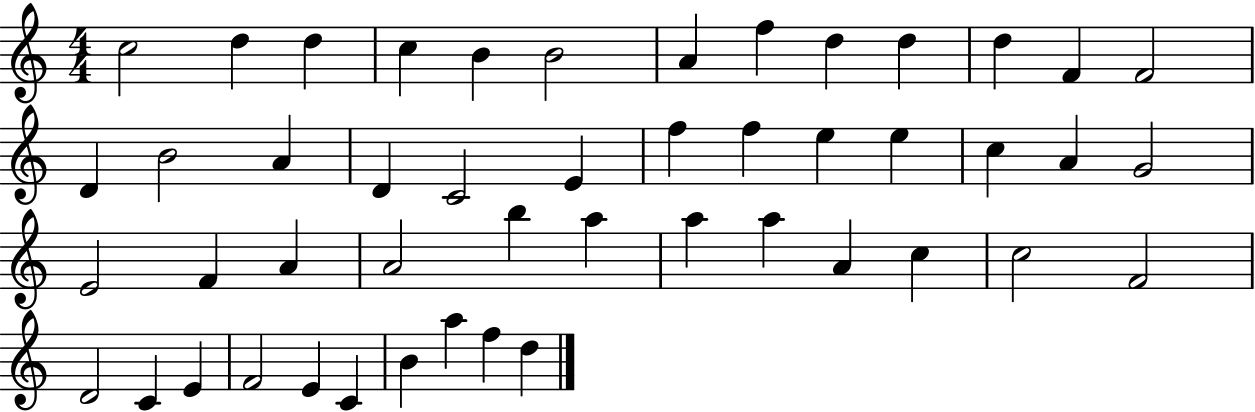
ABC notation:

X:1
T:
M:4/4
L:1/8
K:C
c4 d2 d2 | c2 B2 B4 | A2 f2 d2 d2 | d2 F2 F4 |
D2 B4 A2 | D2 C4 E2 | f2 f2 e2 e2 | c2 A2 G4 |
E4 F2 A2 | A4 b2 a2 | a2 a2 A2 c2 | c4 F4 |
D4 C2 E2 | F4 E2 C2 | B2 a2 f2 d2 |]